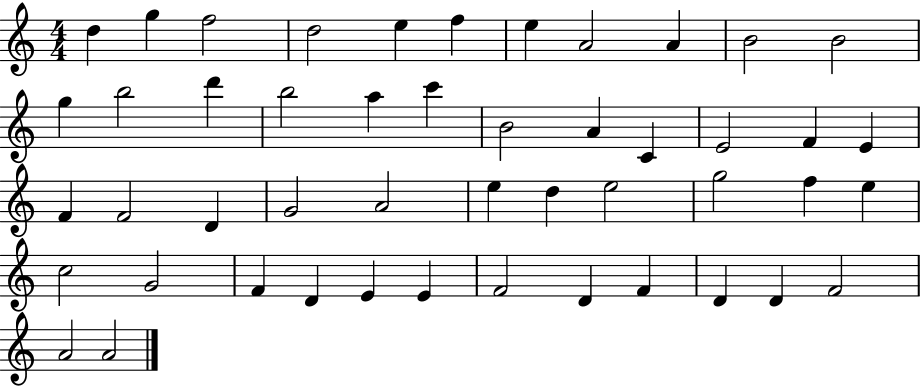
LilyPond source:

{
  \clef treble
  \numericTimeSignature
  \time 4/4
  \key c \major
  d''4 g''4 f''2 | d''2 e''4 f''4 | e''4 a'2 a'4 | b'2 b'2 | \break g''4 b''2 d'''4 | b''2 a''4 c'''4 | b'2 a'4 c'4 | e'2 f'4 e'4 | \break f'4 f'2 d'4 | g'2 a'2 | e''4 d''4 e''2 | g''2 f''4 e''4 | \break c''2 g'2 | f'4 d'4 e'4 e'4 | f'2 d'4 f'4 | d'4 d'4 f'2 | \break a'2 a'2 | \bar "|."
}